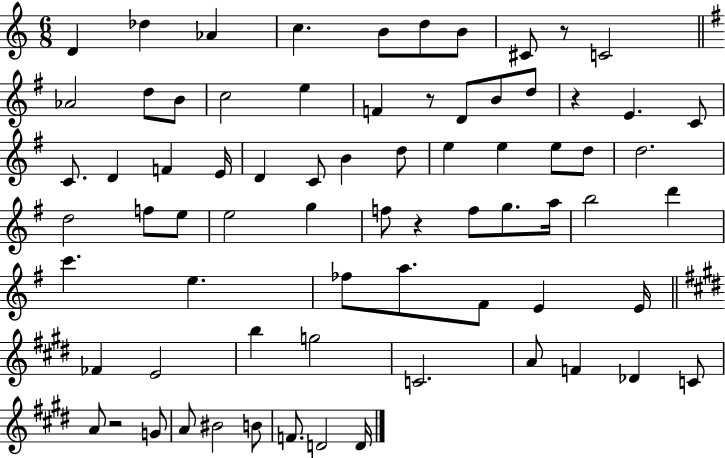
X:1
T:
M:6/8
L:1/8
K:C
D2 _d2 _A2 | c3 B d B | ^C z =C4 ||
K:Em
_A4 d B | c4 e2 | =F2 z D B d | z2 E3 C |
C3/2 D2 =F2 E/2 | D2 C B2 d | e2 e2 e d | d6 |
d4 =f e | e4 g2 | =f z2 =f g3/2 a/2 | b4 d'2 |
c'3 e3 | _f a3/2 ^F E2 E/2 ||
K:E
_F2 E4 | b2 =g4 | =C6 | A =F2 _D2 =C |
A z4 =G | A ^B4 =B | =F3/2 =D4 =D/2 |]